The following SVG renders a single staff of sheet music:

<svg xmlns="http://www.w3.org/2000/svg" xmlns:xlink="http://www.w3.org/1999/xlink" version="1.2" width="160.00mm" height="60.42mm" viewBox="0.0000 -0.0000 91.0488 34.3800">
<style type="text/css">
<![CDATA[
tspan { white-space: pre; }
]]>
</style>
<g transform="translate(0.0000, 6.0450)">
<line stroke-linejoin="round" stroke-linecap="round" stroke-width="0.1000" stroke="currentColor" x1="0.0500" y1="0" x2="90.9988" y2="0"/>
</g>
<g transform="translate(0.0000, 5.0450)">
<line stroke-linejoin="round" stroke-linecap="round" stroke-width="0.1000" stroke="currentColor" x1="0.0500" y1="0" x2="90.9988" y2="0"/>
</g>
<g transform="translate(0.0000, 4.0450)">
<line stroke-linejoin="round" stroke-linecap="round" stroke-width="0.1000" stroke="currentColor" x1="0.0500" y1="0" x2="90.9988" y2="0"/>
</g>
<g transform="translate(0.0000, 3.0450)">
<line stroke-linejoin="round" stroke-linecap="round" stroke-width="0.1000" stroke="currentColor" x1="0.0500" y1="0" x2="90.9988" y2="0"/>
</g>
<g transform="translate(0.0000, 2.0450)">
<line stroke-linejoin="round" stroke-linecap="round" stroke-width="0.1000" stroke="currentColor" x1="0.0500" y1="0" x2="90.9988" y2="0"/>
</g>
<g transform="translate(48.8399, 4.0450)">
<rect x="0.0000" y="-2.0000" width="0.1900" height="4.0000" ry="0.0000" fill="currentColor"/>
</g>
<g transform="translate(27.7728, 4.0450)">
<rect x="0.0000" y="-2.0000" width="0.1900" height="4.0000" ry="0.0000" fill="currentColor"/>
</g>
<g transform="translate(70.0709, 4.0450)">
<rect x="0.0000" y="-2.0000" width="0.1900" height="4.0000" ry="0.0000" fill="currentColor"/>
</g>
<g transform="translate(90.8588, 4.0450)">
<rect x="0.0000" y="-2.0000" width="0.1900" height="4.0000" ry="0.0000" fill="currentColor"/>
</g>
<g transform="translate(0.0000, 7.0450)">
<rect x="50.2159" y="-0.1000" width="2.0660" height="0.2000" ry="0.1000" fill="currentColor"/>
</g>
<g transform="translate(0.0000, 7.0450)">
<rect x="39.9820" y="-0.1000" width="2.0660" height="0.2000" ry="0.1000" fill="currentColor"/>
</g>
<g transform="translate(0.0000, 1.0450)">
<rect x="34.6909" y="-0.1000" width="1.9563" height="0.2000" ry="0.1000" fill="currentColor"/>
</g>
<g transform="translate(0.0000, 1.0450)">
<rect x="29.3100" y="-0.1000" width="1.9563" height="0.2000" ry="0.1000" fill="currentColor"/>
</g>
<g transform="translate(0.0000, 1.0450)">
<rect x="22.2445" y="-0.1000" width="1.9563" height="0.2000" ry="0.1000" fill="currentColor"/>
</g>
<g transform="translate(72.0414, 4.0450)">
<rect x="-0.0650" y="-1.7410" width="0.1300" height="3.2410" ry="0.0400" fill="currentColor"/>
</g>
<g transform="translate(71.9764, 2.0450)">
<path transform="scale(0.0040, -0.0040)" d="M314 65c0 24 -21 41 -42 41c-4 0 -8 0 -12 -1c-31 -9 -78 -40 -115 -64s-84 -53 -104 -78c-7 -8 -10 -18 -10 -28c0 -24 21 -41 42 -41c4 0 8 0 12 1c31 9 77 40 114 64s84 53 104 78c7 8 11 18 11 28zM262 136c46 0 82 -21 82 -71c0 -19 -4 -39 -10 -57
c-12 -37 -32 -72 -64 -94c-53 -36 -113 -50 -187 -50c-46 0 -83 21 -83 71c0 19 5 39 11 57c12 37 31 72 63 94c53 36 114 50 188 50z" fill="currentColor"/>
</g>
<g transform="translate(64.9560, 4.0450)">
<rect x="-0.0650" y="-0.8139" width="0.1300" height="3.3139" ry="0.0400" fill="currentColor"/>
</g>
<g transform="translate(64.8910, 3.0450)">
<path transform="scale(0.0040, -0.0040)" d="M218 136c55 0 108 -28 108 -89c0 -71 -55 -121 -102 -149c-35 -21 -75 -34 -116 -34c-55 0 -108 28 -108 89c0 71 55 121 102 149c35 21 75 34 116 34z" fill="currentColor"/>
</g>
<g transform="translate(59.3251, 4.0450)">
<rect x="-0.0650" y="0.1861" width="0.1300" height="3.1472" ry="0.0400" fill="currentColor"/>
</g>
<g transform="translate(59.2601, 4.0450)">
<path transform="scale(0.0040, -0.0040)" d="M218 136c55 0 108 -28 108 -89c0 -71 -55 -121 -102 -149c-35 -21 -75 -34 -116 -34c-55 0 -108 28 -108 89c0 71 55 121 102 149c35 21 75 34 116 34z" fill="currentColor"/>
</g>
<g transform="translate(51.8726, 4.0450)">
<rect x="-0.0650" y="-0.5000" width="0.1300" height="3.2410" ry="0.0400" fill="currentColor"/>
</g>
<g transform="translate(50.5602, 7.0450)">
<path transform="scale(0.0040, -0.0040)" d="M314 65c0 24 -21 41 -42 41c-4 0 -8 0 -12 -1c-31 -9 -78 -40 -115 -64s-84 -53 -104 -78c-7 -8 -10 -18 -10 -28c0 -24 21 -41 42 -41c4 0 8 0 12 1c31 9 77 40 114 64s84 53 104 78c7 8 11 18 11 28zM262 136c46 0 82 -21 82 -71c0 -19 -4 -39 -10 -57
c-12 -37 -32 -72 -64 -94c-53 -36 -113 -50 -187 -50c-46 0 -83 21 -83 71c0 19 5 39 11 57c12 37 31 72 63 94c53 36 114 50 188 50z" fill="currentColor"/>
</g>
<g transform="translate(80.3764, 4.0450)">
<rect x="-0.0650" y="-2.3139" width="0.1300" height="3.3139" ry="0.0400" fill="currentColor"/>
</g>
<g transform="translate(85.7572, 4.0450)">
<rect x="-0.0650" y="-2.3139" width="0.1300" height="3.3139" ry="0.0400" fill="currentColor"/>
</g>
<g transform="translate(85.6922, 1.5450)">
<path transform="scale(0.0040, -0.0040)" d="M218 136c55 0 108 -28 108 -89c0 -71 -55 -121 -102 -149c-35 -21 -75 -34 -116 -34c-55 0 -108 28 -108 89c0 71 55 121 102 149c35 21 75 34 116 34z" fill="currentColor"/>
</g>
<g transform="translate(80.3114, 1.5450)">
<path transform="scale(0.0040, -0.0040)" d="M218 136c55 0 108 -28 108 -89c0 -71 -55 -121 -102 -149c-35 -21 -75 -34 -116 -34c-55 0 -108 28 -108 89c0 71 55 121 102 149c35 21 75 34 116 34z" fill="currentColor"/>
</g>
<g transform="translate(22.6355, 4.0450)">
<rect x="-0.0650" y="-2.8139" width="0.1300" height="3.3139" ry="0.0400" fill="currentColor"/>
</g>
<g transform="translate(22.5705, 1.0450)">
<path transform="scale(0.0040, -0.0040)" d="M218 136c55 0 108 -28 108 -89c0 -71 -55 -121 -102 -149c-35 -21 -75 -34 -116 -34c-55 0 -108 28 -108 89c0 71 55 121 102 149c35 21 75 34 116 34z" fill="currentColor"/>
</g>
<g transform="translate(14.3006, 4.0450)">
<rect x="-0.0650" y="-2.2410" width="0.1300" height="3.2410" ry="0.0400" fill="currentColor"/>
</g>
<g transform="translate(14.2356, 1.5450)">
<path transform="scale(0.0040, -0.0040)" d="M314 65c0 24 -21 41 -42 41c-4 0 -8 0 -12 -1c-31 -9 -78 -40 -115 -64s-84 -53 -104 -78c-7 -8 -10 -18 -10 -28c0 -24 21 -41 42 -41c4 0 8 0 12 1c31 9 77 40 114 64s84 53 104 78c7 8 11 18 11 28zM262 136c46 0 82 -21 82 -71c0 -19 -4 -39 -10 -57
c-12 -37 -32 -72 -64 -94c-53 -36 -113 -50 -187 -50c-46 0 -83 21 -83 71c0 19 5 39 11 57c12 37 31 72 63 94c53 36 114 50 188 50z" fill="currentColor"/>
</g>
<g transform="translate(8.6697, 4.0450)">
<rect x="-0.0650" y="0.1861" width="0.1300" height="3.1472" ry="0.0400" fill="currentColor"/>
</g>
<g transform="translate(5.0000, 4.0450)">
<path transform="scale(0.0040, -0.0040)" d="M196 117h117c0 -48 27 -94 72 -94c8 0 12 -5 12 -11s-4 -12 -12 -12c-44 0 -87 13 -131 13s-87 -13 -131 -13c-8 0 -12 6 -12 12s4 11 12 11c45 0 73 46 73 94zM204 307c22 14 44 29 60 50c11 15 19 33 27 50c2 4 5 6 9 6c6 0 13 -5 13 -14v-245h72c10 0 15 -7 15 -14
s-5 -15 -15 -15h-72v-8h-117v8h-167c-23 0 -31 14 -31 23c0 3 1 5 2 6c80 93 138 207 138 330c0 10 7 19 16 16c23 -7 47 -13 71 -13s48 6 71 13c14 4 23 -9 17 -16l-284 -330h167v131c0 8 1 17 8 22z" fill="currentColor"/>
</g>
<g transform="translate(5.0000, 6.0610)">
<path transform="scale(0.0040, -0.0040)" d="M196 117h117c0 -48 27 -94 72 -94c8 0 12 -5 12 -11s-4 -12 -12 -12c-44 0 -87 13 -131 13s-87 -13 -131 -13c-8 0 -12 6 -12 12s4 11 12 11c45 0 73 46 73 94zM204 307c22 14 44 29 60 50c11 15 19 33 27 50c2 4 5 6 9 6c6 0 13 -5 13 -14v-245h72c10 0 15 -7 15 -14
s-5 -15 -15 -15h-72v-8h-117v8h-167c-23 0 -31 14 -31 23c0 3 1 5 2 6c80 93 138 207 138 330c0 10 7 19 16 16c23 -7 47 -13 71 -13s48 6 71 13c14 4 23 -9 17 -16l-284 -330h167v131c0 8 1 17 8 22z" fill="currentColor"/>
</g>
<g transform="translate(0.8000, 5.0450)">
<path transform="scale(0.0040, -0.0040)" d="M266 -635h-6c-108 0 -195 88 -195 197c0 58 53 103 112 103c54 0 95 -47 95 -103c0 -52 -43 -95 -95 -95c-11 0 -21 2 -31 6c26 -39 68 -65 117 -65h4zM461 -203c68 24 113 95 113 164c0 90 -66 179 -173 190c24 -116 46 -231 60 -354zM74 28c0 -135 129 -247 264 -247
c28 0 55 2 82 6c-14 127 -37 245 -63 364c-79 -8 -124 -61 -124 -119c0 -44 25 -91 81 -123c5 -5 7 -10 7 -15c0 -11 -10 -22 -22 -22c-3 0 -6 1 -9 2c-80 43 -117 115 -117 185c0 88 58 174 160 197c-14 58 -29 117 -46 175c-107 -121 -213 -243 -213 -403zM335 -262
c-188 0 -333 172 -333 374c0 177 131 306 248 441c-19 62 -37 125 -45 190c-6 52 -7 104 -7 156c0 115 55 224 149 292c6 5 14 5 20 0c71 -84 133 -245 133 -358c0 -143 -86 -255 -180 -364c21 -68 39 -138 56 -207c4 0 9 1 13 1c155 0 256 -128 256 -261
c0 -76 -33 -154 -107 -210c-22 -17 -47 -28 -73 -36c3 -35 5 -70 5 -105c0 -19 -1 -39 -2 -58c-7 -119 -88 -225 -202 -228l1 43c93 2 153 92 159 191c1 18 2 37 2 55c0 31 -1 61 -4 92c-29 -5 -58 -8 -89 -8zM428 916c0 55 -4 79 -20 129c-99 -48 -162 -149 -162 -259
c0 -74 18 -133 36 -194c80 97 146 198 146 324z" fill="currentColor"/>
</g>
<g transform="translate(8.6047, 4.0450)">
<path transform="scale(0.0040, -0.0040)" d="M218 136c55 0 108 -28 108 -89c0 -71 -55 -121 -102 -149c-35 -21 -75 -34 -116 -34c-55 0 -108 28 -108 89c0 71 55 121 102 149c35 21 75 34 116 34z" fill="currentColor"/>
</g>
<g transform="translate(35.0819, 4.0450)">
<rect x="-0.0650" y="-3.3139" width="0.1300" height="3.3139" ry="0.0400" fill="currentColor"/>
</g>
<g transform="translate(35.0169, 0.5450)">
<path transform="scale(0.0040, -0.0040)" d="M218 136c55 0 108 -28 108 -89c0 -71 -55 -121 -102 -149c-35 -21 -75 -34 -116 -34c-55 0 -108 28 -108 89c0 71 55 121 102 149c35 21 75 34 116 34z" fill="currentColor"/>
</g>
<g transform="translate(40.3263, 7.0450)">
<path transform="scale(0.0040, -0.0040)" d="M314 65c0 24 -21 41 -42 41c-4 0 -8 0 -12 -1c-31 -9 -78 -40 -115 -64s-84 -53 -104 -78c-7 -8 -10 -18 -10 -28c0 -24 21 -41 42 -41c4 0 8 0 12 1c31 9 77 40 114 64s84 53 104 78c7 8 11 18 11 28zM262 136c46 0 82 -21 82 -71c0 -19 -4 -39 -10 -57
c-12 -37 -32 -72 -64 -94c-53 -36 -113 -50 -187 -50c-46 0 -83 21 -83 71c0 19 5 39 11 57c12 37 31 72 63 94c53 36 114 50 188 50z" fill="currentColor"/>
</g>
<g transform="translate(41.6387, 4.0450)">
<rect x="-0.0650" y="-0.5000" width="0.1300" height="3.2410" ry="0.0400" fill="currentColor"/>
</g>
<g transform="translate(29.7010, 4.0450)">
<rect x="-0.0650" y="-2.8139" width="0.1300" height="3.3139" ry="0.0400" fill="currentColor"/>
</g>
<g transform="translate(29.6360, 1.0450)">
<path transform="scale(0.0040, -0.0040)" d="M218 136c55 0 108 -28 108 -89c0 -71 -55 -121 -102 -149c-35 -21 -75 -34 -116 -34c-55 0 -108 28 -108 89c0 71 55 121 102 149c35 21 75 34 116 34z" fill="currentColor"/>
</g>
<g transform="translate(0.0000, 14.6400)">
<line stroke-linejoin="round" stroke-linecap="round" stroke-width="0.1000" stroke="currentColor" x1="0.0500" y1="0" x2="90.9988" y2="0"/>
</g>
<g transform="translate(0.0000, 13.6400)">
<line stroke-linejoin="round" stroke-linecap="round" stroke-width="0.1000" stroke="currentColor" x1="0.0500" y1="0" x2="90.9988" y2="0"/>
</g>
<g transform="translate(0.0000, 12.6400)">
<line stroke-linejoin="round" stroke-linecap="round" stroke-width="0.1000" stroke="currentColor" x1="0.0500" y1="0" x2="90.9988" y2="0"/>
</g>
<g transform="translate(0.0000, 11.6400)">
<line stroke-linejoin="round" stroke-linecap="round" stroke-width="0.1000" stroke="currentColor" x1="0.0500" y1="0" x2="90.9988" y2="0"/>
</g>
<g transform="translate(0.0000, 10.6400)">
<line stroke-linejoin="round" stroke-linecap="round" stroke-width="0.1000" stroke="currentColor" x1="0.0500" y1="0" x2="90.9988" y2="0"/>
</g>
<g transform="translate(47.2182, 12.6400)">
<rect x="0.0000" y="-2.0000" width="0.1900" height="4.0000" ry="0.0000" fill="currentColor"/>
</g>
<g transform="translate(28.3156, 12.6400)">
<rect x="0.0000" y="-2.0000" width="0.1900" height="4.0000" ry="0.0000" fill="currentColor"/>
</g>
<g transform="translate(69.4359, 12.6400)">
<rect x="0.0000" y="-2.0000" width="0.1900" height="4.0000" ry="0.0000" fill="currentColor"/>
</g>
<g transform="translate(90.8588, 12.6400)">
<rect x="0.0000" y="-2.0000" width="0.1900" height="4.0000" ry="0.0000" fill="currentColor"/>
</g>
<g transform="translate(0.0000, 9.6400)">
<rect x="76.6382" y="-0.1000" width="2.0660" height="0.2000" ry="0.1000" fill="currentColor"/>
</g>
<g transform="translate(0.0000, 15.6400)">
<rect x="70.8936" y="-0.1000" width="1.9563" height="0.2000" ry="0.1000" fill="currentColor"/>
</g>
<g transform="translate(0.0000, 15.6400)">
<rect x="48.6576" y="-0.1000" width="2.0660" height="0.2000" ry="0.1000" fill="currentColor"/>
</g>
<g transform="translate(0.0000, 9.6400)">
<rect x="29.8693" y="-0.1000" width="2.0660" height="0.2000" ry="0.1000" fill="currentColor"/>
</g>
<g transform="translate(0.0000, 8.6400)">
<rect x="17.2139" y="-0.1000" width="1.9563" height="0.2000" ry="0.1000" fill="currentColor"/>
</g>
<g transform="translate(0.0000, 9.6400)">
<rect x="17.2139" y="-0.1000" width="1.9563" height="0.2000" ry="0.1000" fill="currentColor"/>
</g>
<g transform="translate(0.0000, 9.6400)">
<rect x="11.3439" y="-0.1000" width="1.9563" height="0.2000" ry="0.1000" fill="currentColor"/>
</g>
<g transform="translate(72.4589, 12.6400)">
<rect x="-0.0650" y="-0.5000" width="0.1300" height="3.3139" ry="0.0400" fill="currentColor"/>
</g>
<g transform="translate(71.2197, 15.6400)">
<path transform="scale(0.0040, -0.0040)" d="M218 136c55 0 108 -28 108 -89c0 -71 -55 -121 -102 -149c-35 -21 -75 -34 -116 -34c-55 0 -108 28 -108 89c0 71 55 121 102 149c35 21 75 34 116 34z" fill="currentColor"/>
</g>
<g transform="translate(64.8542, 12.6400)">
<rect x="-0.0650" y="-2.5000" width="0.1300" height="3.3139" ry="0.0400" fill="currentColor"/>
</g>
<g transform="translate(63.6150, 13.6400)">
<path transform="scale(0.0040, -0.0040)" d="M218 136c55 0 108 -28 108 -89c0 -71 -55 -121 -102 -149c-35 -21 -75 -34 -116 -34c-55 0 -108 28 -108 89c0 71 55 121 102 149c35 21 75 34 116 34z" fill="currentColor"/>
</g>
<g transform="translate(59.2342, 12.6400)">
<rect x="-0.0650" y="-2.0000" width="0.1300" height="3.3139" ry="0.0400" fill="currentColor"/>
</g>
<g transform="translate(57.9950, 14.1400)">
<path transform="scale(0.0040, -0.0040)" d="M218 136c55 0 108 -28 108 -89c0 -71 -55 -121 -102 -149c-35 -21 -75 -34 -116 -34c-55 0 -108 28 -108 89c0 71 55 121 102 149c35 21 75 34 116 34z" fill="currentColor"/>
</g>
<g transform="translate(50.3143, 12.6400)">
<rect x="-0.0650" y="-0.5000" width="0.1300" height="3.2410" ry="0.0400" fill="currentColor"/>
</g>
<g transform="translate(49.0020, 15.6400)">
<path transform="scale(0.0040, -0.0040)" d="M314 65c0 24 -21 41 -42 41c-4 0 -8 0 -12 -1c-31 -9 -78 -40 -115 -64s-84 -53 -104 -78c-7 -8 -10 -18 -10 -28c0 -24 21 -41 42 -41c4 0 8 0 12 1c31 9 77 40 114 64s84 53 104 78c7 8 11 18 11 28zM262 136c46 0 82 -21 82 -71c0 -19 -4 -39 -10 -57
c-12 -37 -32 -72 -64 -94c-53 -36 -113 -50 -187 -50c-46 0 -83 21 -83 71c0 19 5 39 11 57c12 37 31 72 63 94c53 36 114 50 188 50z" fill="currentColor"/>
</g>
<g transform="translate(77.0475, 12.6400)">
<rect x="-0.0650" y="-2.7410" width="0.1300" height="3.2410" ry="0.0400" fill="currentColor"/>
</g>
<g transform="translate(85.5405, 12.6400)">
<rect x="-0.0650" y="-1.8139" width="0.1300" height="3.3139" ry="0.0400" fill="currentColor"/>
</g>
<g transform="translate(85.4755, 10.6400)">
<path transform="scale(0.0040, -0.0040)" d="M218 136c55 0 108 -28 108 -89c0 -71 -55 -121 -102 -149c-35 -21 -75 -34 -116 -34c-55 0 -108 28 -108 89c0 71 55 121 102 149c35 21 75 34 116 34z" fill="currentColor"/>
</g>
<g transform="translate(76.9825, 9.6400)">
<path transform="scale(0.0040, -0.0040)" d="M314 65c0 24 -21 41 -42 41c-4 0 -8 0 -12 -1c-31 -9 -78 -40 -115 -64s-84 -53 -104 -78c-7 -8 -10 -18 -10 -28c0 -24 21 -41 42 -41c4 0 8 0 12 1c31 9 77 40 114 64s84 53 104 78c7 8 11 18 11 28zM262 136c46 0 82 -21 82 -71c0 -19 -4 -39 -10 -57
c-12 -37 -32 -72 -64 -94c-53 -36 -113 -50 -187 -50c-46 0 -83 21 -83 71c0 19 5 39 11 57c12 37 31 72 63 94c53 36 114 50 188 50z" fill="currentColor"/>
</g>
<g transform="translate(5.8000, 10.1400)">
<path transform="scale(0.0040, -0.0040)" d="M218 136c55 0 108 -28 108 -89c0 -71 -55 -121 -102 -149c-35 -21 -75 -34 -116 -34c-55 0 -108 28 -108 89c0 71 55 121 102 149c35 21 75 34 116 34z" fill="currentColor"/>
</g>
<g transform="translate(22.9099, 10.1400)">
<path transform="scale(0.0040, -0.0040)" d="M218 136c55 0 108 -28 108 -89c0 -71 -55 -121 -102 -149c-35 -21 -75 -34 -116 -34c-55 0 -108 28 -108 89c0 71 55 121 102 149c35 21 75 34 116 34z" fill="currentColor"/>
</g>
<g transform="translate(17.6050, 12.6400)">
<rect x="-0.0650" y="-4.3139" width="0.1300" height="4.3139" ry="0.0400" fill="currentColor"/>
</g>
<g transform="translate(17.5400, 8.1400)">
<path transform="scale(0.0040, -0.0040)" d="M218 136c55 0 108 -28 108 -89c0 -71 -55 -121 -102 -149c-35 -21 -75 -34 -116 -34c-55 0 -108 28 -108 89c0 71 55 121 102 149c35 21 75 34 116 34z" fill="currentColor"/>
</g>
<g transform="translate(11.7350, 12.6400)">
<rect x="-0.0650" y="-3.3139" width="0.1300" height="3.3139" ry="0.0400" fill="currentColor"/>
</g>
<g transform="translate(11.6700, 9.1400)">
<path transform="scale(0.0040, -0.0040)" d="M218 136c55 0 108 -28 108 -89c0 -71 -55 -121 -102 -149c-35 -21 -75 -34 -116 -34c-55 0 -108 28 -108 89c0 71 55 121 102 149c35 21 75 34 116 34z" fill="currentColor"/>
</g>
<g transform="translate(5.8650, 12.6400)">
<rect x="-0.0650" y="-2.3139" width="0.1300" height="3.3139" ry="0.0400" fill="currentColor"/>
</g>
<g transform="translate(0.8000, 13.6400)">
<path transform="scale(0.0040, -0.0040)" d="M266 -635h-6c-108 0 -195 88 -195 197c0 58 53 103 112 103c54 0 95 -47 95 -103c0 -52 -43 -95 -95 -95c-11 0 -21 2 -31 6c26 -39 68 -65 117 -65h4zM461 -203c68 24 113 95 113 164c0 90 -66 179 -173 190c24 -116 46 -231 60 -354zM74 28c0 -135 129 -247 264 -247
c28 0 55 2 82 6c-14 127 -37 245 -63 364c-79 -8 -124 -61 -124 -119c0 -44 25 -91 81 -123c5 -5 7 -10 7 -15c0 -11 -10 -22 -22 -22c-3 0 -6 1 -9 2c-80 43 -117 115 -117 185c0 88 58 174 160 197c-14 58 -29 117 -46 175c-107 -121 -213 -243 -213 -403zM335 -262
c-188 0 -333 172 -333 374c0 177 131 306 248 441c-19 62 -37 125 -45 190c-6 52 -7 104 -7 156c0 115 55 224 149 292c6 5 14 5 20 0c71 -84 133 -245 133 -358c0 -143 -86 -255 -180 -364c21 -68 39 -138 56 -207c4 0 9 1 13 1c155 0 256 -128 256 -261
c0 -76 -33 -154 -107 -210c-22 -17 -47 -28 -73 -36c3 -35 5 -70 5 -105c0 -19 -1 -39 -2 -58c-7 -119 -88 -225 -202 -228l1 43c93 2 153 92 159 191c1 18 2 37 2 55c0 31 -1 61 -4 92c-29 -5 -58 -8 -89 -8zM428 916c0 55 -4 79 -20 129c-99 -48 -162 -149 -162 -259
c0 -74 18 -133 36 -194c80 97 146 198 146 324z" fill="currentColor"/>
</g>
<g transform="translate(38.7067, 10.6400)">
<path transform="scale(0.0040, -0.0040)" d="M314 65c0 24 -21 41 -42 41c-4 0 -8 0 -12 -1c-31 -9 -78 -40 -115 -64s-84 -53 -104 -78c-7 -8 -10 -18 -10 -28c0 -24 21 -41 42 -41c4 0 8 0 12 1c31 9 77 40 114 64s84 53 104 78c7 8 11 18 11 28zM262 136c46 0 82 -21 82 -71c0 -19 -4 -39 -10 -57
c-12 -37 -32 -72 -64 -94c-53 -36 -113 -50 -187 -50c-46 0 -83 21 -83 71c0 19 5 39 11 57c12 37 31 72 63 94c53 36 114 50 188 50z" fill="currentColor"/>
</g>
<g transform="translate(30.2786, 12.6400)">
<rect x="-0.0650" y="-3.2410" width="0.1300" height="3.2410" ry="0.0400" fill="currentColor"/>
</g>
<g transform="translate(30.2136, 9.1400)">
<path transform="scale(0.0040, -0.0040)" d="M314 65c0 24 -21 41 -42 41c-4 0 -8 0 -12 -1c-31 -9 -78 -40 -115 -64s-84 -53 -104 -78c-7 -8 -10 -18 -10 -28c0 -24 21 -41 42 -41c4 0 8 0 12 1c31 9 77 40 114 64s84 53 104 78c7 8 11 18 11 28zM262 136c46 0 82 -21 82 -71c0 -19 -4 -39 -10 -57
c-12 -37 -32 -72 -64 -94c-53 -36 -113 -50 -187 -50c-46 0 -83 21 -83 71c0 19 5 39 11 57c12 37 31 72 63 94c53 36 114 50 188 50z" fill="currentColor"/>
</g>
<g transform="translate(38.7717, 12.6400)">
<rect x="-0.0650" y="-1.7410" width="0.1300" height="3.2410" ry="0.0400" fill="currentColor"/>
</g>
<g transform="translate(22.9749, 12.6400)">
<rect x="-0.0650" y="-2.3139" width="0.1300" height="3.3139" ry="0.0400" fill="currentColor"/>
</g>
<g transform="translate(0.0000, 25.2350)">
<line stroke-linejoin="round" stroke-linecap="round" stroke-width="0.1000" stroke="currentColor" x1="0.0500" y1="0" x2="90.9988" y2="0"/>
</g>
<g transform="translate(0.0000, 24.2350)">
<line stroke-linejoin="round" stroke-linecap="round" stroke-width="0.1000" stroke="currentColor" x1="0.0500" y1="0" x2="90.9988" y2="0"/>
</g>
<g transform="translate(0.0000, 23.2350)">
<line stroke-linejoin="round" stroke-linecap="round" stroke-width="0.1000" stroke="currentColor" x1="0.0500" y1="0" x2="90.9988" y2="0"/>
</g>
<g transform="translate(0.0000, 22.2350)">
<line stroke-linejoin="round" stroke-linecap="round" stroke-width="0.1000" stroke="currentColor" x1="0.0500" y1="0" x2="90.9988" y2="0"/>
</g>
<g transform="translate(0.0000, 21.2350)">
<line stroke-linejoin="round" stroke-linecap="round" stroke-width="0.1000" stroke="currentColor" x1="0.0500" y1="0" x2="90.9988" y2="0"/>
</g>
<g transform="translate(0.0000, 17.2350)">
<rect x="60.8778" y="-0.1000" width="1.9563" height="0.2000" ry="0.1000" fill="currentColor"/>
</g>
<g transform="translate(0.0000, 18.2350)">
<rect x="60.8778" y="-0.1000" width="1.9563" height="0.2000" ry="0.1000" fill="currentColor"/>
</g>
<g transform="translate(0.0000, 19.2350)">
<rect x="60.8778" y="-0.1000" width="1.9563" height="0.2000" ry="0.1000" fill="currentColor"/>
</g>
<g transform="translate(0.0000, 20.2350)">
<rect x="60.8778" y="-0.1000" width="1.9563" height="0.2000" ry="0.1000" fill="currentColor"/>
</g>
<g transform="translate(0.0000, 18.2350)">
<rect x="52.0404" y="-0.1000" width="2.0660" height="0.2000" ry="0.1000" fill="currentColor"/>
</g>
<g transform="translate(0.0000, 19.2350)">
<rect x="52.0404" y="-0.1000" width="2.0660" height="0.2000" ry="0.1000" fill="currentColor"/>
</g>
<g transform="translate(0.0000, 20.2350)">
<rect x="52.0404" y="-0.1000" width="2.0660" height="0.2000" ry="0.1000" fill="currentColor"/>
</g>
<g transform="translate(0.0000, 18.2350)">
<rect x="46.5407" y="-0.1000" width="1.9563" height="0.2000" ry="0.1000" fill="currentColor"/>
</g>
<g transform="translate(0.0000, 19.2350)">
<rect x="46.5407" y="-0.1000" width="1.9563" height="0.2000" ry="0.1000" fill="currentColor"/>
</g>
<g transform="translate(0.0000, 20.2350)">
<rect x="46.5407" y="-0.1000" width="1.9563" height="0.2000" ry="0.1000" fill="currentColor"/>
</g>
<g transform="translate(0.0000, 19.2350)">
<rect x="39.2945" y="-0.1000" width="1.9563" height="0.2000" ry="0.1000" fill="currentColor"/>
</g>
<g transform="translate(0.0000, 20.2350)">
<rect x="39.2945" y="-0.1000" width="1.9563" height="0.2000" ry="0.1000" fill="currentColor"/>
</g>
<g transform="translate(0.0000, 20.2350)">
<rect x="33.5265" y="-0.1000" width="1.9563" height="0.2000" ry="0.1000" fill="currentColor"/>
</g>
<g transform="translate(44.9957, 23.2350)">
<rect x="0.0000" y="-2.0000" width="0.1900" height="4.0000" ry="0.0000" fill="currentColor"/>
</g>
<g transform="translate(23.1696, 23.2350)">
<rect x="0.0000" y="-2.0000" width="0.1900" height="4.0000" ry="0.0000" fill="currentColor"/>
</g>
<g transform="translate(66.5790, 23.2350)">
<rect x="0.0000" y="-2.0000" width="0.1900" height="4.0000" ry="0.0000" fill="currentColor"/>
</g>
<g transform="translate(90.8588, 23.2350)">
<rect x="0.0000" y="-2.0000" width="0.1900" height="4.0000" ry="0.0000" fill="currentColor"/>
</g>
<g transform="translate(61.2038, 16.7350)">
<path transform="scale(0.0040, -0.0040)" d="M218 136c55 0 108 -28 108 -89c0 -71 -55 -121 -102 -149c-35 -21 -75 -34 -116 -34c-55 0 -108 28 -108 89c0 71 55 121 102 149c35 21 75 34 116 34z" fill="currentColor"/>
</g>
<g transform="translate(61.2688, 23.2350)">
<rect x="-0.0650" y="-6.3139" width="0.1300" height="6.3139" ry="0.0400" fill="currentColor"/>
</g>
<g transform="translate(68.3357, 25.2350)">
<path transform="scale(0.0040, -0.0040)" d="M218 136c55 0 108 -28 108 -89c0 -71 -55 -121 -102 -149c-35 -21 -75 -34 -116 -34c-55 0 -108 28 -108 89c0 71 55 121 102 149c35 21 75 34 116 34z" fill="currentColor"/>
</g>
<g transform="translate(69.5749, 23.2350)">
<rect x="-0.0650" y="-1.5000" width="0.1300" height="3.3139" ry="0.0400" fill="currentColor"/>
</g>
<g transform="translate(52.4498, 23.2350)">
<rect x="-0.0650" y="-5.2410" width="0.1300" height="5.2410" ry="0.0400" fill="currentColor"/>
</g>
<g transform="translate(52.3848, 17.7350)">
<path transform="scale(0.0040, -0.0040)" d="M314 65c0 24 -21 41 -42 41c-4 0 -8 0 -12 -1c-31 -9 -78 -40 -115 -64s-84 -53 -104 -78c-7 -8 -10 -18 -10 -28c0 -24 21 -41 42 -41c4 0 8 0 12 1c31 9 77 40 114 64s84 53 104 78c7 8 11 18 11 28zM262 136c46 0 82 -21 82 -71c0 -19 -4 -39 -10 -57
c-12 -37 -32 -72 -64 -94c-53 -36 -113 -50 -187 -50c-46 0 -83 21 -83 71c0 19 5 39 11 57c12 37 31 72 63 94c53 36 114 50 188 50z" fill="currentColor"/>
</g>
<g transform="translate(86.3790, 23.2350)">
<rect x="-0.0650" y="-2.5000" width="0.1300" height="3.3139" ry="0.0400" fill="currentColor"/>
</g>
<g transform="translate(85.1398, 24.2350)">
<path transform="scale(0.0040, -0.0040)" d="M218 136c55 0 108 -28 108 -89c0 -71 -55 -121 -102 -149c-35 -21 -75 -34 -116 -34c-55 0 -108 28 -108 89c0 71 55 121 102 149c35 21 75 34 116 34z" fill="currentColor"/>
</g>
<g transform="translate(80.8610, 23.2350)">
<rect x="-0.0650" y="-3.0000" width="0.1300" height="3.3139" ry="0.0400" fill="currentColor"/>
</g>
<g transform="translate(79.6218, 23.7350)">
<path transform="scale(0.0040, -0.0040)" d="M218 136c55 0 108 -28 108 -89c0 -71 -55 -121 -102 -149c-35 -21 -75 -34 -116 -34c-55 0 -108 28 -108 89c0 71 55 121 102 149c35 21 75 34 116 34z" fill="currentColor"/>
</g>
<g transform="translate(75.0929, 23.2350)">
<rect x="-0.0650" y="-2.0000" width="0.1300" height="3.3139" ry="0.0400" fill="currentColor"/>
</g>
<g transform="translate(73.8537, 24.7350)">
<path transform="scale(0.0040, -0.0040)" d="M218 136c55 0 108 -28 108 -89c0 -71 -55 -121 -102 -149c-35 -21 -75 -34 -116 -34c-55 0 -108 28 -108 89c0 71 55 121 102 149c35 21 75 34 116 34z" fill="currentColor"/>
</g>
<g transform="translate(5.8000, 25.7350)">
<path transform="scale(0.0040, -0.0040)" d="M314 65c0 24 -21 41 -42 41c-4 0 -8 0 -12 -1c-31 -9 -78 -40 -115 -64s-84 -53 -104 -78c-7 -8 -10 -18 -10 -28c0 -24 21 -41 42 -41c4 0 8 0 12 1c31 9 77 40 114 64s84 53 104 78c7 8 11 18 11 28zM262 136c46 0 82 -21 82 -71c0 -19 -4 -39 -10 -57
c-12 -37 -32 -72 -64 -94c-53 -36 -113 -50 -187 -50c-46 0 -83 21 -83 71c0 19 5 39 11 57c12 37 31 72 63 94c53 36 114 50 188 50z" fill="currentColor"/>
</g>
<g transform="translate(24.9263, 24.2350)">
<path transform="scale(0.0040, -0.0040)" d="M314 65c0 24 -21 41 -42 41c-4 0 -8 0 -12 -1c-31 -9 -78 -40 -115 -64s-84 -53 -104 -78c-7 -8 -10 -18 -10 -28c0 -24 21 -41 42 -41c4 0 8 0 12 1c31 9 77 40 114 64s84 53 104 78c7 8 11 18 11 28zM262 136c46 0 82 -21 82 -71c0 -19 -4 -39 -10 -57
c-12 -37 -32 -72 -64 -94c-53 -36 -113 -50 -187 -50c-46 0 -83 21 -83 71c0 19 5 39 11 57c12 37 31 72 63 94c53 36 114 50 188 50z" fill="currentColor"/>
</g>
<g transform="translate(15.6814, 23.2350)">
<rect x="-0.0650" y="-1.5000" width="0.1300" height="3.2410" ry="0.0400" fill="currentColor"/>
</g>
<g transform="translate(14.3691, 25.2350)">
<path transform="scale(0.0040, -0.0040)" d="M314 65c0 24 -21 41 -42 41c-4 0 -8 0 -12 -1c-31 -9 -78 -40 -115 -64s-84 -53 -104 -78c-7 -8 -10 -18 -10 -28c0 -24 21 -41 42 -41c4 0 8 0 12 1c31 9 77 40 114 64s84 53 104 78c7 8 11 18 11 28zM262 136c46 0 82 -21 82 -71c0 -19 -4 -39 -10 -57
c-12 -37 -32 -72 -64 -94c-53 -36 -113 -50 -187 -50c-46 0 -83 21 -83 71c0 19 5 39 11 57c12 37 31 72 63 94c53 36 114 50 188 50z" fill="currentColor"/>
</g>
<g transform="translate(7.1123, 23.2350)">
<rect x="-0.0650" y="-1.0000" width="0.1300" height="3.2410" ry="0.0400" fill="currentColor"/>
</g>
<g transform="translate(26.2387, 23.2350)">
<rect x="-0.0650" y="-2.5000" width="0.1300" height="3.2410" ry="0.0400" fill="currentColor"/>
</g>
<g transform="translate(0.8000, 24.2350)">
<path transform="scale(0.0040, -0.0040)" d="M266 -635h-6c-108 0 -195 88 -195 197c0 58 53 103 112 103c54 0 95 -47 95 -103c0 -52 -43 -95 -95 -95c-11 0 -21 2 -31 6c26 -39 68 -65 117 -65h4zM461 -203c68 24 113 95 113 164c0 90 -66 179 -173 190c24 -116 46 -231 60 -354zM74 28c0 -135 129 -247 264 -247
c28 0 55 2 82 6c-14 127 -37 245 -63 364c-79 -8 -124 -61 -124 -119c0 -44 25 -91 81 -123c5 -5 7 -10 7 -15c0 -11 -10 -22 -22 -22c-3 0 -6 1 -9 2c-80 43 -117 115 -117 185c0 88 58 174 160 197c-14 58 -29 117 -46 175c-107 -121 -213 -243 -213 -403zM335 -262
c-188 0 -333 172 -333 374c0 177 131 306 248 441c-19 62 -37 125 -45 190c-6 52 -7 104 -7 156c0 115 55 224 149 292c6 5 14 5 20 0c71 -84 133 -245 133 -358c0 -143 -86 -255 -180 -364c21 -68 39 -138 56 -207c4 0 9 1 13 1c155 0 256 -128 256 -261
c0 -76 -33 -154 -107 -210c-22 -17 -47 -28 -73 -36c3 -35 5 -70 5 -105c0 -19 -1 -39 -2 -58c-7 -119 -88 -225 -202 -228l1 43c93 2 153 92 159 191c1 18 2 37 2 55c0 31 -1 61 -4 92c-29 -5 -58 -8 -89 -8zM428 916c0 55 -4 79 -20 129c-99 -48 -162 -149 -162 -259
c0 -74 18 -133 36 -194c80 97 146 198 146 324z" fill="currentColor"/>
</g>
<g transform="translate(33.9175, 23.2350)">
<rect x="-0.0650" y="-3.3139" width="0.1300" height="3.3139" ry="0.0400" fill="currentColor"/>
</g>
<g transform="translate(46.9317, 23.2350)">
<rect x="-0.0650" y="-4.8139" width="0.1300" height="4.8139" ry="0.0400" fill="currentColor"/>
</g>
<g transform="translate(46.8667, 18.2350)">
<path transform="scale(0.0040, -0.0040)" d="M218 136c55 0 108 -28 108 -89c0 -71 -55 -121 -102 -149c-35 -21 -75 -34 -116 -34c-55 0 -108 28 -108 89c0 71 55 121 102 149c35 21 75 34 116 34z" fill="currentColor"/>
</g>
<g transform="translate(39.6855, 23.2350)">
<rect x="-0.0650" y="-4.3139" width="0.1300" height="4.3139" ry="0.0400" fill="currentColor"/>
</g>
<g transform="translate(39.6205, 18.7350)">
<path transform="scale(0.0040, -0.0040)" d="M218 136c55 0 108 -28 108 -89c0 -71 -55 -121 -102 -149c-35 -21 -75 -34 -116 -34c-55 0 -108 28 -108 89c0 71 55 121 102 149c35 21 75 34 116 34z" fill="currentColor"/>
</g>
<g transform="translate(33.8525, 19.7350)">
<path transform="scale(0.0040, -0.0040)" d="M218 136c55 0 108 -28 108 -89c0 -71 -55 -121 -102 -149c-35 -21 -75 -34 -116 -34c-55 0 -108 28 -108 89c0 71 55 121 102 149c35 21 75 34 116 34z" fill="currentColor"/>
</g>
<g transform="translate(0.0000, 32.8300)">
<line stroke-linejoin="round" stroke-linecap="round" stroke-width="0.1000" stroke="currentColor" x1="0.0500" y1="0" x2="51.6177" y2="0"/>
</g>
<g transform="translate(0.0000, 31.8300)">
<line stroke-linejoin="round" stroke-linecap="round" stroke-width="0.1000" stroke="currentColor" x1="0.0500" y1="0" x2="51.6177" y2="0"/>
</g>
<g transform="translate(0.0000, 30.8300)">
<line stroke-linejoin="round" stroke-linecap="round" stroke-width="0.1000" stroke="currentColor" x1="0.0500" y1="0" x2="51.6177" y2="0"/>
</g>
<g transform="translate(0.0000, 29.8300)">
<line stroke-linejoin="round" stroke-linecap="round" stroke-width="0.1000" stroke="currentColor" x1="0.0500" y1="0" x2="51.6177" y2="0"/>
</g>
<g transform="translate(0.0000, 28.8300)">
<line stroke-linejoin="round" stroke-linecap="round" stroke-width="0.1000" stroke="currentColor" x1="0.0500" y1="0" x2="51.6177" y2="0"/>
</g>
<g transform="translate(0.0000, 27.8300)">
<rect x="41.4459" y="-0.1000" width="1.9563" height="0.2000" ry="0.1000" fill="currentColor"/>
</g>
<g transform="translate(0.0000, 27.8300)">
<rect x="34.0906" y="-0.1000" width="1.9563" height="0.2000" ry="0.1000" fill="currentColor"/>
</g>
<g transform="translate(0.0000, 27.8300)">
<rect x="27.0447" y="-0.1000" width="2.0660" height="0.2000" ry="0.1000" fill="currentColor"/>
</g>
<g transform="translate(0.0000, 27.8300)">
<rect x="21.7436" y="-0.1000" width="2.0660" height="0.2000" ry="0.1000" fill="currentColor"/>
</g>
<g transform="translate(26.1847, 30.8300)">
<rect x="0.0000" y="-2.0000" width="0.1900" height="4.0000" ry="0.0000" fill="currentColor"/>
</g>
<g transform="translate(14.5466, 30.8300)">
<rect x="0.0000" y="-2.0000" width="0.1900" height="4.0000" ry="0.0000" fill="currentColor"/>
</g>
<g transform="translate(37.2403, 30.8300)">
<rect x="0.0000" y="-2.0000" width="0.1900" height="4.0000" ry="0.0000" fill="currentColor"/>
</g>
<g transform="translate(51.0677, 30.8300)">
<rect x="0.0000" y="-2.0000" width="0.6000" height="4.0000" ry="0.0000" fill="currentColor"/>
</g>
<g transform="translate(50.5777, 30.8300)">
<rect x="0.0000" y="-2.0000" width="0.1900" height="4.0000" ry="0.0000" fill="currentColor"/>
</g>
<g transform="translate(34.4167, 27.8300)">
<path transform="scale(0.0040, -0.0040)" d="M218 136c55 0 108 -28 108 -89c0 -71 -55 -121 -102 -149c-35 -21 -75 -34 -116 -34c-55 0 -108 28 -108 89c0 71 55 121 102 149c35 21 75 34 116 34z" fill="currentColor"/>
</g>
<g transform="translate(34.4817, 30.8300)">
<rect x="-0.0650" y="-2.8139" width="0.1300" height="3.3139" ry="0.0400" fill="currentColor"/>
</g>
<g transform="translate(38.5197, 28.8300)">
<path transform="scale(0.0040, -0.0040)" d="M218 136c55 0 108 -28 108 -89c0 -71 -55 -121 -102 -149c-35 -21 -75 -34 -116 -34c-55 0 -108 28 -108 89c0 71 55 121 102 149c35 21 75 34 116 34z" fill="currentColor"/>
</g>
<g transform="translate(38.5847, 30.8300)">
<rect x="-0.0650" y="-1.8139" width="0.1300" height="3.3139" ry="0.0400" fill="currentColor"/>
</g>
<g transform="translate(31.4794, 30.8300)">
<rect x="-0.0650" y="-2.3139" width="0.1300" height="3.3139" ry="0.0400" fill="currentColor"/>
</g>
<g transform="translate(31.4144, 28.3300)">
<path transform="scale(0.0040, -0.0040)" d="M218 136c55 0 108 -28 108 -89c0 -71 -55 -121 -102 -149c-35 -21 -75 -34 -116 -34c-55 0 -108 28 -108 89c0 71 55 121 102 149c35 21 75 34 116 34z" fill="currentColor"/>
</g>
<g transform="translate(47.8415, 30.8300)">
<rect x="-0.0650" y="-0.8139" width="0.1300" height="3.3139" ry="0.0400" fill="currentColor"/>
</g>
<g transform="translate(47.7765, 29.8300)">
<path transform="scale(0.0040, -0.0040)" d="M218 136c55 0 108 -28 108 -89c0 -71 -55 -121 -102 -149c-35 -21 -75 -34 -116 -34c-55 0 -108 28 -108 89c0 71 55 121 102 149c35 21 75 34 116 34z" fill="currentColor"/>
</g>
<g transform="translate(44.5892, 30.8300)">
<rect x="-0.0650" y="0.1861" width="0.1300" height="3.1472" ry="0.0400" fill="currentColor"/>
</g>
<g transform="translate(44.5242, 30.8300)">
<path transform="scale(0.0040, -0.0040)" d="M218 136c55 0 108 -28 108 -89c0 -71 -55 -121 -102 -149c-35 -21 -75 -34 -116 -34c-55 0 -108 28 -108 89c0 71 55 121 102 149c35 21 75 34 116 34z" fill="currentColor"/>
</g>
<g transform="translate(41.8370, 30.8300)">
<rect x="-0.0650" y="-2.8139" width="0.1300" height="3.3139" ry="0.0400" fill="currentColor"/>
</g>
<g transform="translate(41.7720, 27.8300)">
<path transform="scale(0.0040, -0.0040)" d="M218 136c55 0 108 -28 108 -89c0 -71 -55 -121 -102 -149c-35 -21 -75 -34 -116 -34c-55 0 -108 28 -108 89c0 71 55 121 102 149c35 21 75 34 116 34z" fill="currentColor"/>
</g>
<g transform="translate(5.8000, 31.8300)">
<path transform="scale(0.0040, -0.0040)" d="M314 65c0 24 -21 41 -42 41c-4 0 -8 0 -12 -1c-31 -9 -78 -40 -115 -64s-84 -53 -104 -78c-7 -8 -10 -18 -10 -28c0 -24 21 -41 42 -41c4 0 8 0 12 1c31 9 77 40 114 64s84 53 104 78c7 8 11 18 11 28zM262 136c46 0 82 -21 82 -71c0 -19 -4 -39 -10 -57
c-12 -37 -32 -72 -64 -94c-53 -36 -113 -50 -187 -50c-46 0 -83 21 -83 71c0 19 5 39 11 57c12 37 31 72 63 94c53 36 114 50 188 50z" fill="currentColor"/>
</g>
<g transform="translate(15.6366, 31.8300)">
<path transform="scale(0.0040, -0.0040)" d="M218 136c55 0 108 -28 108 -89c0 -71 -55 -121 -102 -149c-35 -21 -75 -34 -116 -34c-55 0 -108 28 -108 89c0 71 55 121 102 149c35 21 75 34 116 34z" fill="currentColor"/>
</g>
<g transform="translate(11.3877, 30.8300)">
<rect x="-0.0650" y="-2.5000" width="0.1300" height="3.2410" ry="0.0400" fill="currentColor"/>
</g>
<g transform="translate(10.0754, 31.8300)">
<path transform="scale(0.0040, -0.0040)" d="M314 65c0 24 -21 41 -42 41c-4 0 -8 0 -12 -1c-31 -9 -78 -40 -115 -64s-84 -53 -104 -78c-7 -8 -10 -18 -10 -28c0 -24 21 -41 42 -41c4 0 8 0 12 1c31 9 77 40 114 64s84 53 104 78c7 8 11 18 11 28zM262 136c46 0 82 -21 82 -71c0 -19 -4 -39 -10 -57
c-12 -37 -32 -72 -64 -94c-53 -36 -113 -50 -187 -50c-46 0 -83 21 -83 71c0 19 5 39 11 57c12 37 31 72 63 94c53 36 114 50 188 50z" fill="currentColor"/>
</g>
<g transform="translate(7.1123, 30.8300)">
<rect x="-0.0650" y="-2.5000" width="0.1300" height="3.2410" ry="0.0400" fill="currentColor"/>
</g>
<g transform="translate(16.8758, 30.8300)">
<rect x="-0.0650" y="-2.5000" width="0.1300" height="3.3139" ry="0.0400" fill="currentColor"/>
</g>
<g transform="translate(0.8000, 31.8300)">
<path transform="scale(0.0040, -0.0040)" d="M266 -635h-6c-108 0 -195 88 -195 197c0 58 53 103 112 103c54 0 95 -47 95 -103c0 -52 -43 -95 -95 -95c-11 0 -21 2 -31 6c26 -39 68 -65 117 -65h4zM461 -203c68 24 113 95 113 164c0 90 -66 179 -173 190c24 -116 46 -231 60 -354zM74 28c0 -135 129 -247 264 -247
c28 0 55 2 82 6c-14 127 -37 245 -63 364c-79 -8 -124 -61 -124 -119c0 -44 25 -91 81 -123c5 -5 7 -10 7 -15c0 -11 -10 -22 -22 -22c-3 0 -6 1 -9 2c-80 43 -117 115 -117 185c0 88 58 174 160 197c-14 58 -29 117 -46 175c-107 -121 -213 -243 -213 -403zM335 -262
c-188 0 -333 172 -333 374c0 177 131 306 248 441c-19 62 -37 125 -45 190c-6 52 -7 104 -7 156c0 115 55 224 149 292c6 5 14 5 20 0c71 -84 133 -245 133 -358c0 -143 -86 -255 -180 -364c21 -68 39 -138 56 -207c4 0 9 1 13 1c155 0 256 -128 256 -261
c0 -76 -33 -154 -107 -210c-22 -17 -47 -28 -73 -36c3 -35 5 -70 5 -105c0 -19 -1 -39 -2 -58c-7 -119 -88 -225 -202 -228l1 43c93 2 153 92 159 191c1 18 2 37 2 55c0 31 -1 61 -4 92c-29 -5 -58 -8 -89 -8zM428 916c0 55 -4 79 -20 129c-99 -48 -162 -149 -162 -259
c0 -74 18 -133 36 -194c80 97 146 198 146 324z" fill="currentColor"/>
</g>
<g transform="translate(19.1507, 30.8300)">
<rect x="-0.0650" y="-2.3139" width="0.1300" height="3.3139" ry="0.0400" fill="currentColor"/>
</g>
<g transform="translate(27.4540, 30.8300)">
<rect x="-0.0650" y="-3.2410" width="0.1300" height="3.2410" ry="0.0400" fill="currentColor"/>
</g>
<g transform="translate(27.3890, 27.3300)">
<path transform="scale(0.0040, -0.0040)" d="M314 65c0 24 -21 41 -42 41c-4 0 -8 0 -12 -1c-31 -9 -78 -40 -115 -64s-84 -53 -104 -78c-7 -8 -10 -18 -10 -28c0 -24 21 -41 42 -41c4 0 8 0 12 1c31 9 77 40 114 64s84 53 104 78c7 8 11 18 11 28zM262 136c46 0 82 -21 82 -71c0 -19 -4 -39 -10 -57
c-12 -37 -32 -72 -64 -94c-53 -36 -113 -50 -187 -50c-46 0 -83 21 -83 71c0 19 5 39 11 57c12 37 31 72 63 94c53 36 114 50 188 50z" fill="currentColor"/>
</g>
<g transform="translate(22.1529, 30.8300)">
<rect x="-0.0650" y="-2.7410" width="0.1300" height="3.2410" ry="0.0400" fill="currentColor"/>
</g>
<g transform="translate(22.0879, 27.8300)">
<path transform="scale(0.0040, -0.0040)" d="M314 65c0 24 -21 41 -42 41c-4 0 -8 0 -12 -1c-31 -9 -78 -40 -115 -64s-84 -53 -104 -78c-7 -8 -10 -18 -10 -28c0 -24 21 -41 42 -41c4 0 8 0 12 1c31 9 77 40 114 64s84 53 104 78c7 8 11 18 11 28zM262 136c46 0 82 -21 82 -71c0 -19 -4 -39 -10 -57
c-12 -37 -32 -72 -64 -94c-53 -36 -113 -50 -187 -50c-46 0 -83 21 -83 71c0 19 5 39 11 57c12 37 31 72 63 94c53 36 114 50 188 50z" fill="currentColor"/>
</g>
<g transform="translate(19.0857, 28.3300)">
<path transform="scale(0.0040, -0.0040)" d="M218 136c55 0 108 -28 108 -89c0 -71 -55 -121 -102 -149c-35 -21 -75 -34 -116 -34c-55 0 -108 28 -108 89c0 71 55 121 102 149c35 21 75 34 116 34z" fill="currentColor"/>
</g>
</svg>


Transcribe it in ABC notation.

X:1
T:
M:4/4
L:1/8
K:C
B2 g4 a2 | a2 b2 C4 | C4 B2 d2 | f4 g2 g2 |
g2 b2 d'2 g2 | b4 f4 | C4 F2 G2 | C2 a4 f2 |
D4 E4 | G4 b2 d'2 | e'2 f'4 a'2 | E2 F2 A2 G2 |
G4 G4 | G2 g2 a4 | b4 g2 a2 | f2 a2 B2 d2 |]